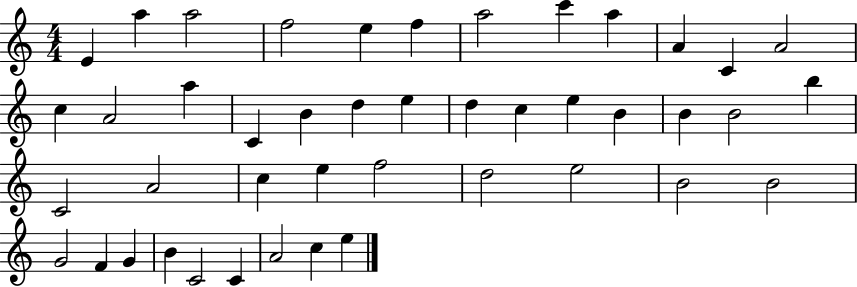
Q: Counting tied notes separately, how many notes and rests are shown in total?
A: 44